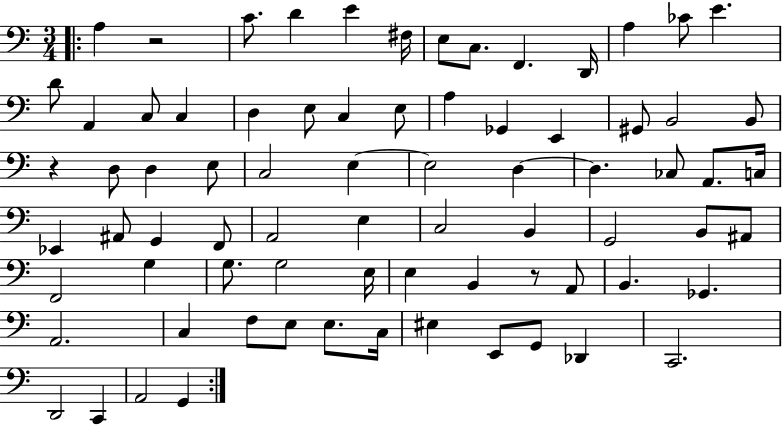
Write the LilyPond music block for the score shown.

{
  \clef bass
  \numericTimeSignature
  \time 3/4
  \key c \major
  \repeat volta 2 { \bar ".|:" a4 r2 | c'8. d'4 e'4 fis16 | e8 c8. f,4. d,16 | a4 ces'8 e'4. | \break d'8 a,4 c8 c4 | d4 e8 c4 e8 | a4 ges,4 e,4 | gis,8 b,2 b,8 | \break r4 d8 d4 e8 | c2 e4~ | e2 d4~ | d4. ces8 a,8. c16 | \break ees,4 ais,8 g,4 f,8 | a,2 e4 | c2 b,4 | g,2 b,8 ais,8 | \break f,2 g4 | g8. g2 e16 | e4 b,4 r8 a,8 | b,4. ges,4. | \break a,2. | c4 f8 e8 e8. c16 | eis4 e,8 g,8 des,4 | c,2. | \break d,2 c,4 | a,2 g,4 | }
}